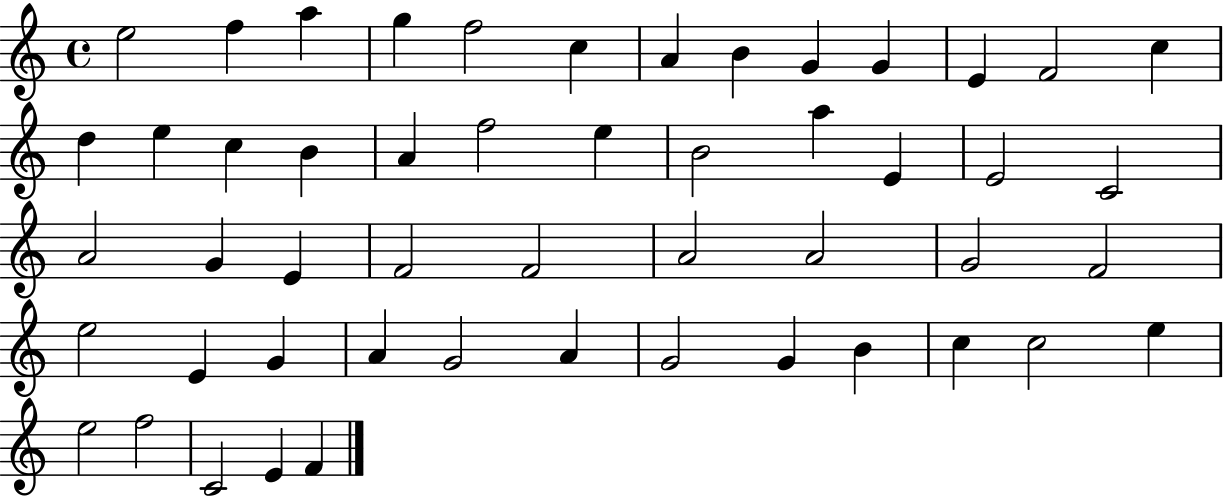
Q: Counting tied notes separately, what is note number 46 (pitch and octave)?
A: E5